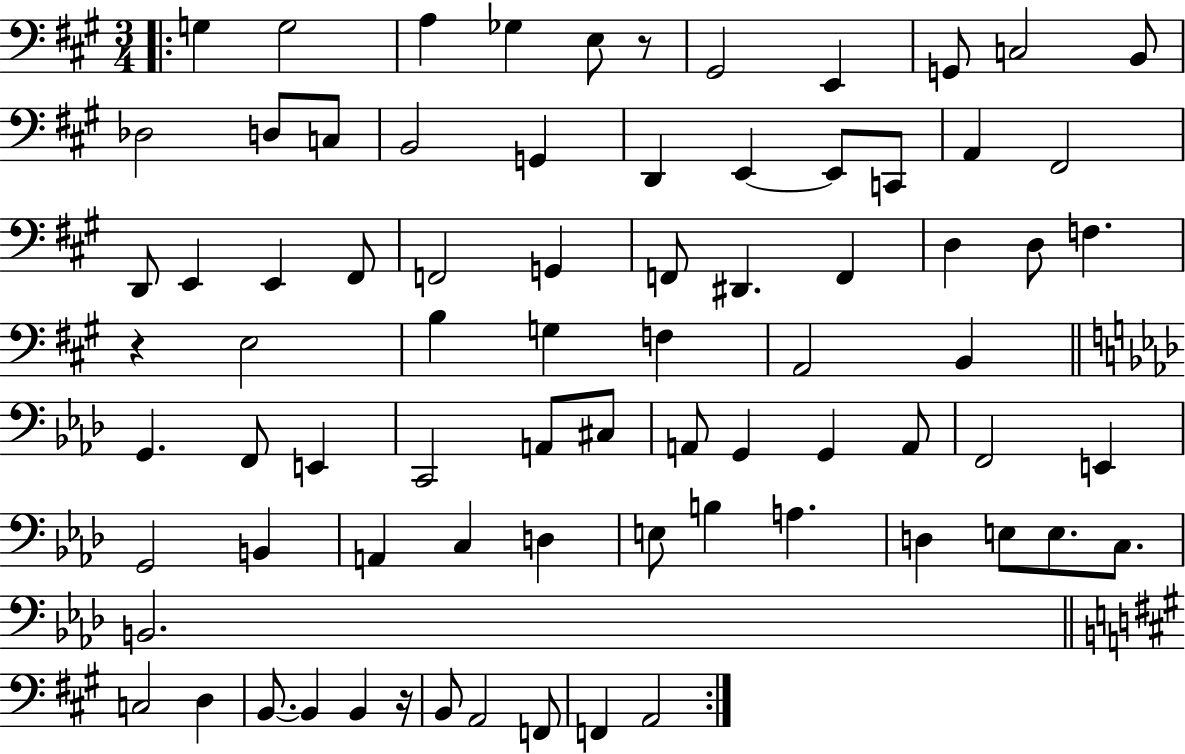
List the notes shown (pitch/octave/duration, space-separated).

G3/q G3/h A3/q Gb3/q E3/e R/e G#2/h E2/q G2/e C3/h B2/e Db3/h D3/e C3/e B2/h G2/q D2/q E2/q E2/e C2/e A2/q F#2/h D2/e E2/q E2/q F#2/e F2/h G2/q F2/e D#2/q. F2/q D3/q D3/e F3/q. R/q E3/h B3/q G3/q F3/q A2/h B2/q G2/q. F2/e E2/q C2/h A2/e C#3/e A2/e G2/q G2/q A2/e F2/h E2/q G2/h B2/q A2/q C3/q D3/q E3/e B3/q A3/q. D3/q E3/e E3/e. C3/e. B2/h. C3/h D3/q B2/e. B2/q B2/q R/s B2/e A2/h F2/e F2/q A2/h